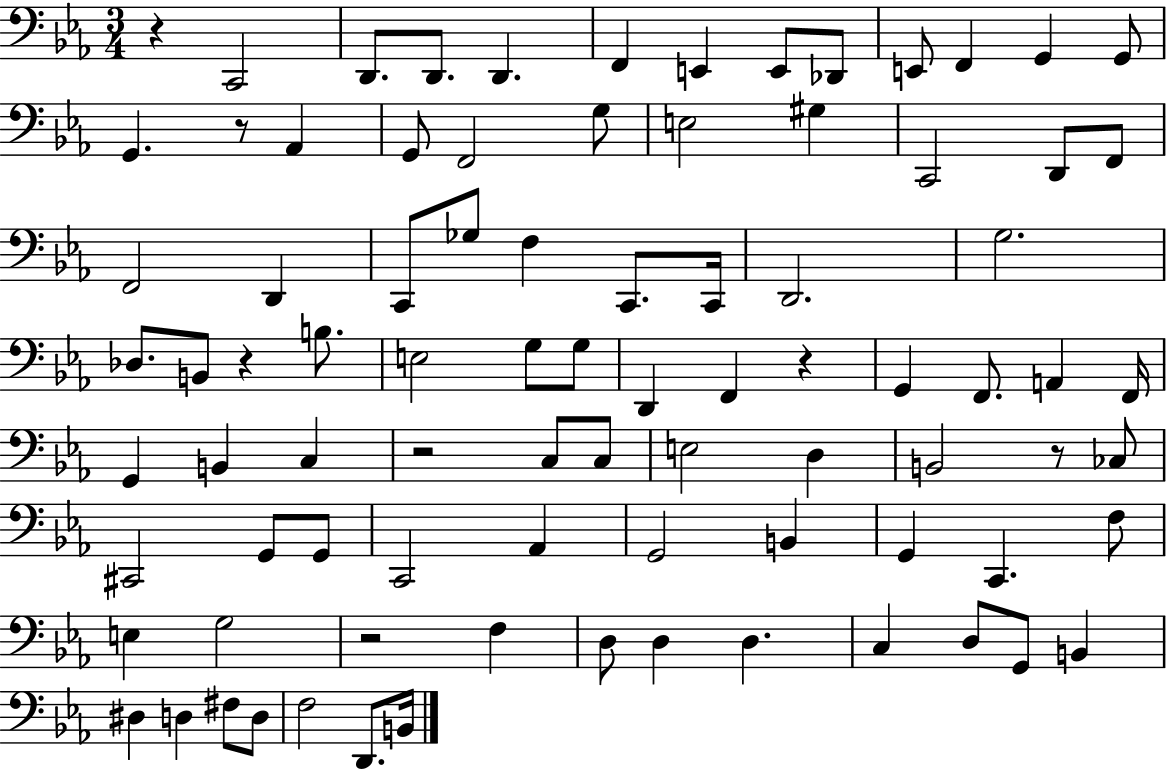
{
  \clef bass
  \numericTimeSignature
  \time 3/4
  \key ees \major
  r4 c,2 | d,8. d,8. d,4. | f,4 e,4 e,8 des,8 | e,8 f,4 g,4 g,8 | \break g,4. r8 aes,4 | g,8 f,2 g8 | e2 gis4 | c,2 d,8 f,8 | \break f,2 d,4 | c,8 ges8 f4 c,8. c,16 | d,2. | g2. | \break des8. b,8 r4 b8. | e2 g8 g8 | d,4 f,4 r4 | g,4 f,8. a,4 f,16 | \break g,4 b,4 c4 | r2 c8 c8 | e2 d4 | b,2 r8 ces8 | \break cis,2 g,8 g,8 | c,2 aes,4 | g,2 b,4 | g,4 c,4. f8 | \break e4 g2 | r2 f4 | d8 d4 d4. | c4 d8 g,8 b,4 | \break dis4 d4 fis8 d8 | f2 d,8. b,16 | \bar "|."
}